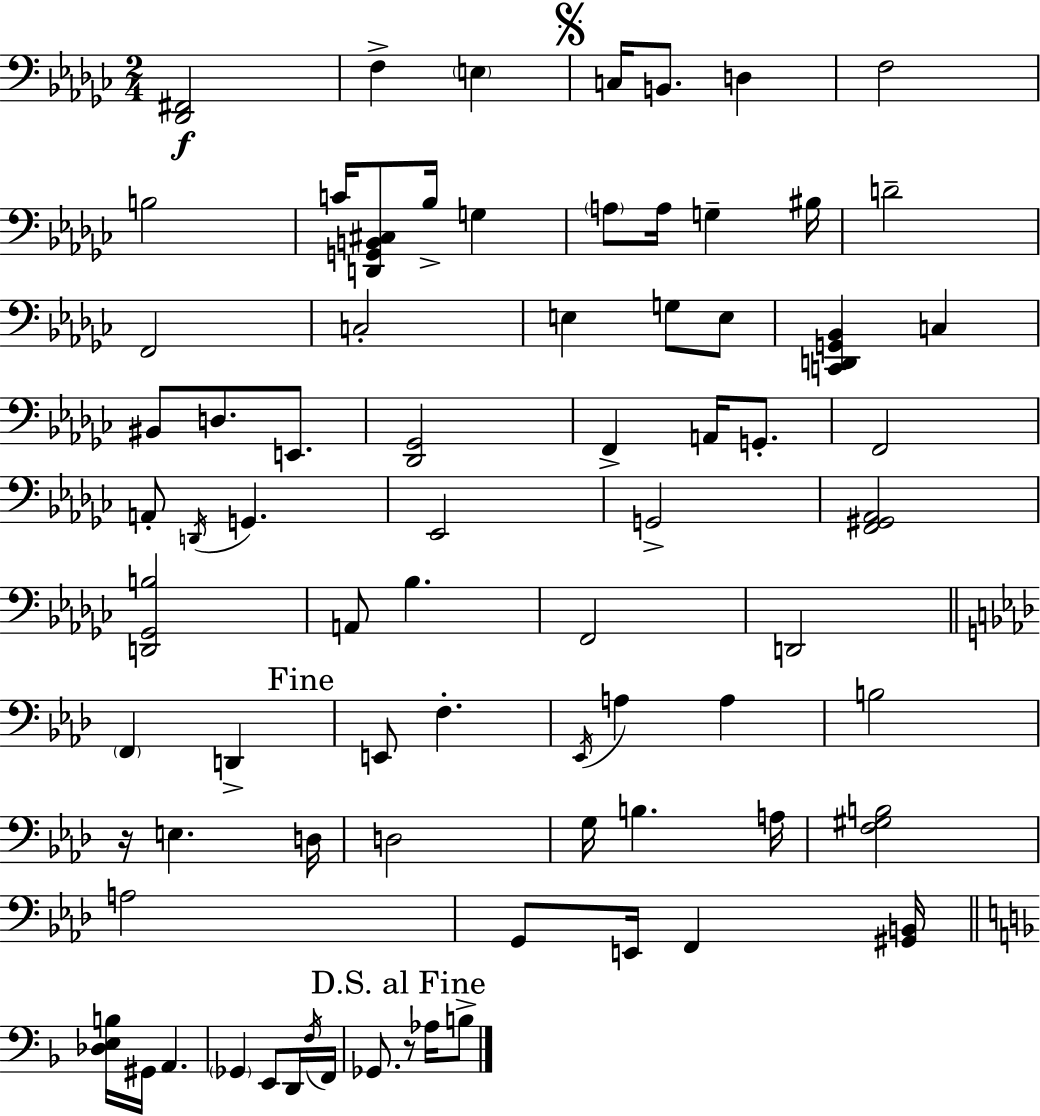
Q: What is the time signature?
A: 2/4